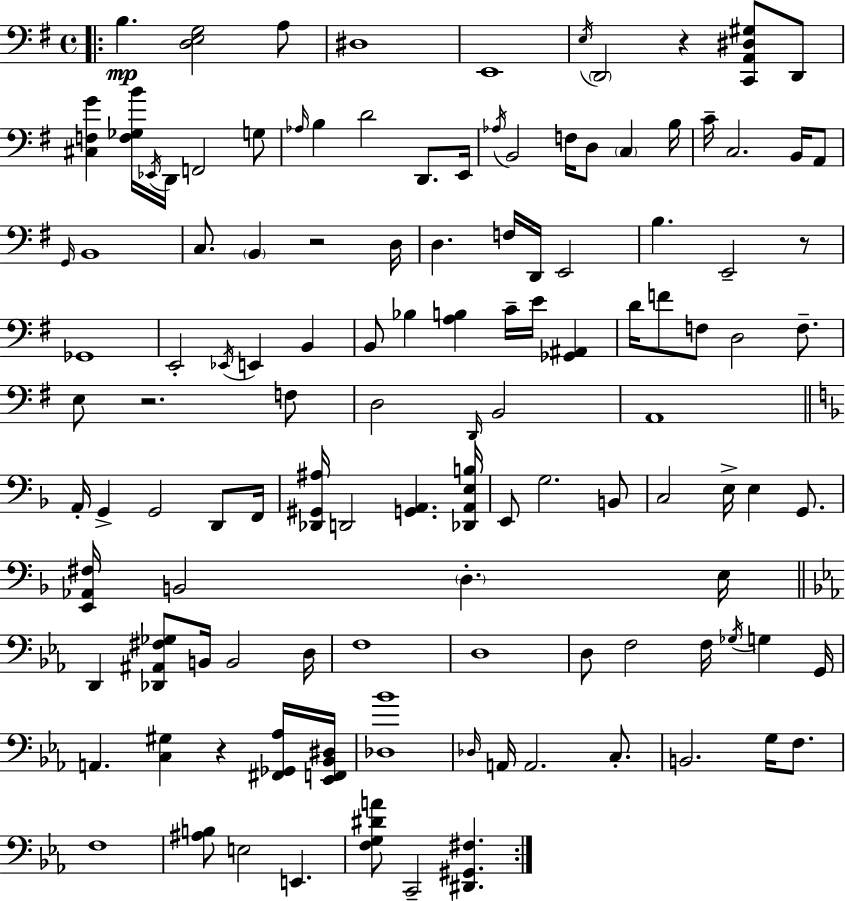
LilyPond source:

{
  \clef bass
  \time 4/4
  \defaultTimeSignature
  \key g \major
  \repeat volta 2 { \bar ".|:" b4.\mp <d e g>2 a8 | dis1 | e,1 | \acciaccatura { e16 } \parenthesize d,2 r4 <c, a, dis gis>8 d,8 | \break <cis f g'>4 <f ges b'>16 \acciaccatura { ees,16 } d,16 f,2 g8 | \grace { aes16 } b4 d'2 d,8. e,16 | \acciaccatura { aes16 } b,2 f16 d8 \parenthesize c4 b16 | c'16-- c2. b,16 a,8 | \break \grace { g,16 } b,1 | c8. \parenthesize b,4 r2 d16 | d4. f16 d,16 e,2 | b4. e,2-- r8 | \break ges,1 | e,2-. \acciaccatura { ees,16 } e,4 b,4 | b,8 bes4 <a b>4 c'16-- e'16 <ges, ais,>4 | d'16 f'8 f8 d2 f8.-- | \break e8 r2. f8 | d2 \grace { d,16 } b,2 | a,1 | \bar "||" \break \key f \major a,16-. g,4-> g,2 d,8 f,16 | <des, gis, ais>16 d,2 <g, a,>4. <des, a, e b>16 | e,8 g2. b,8 | c2 e16-> e4 g,8. | \break <e, aes, fis>16 b,2 \parenthesize d4.-. e16 | \bar "||" \break \key c \minor d,4 <des, ais, fis ges>8 b,16 b,2 d16 | f1 | d1 | d8 f2 f16 \acciaccatura { ges16 } g4 g,16 | \break a,4. <c gis>4 r4 <fis, ges, aes>16 <ees, f, bes, dis>16 | <des bes'>1 | \grace { des16 } a,16 a,2. c8.-. | b,2. g16 f8. | \break f1 | <ais b>8 e2 e,4. | <f g dis' a'>8 c,2-- <dis, gis, fis>4. | }
}